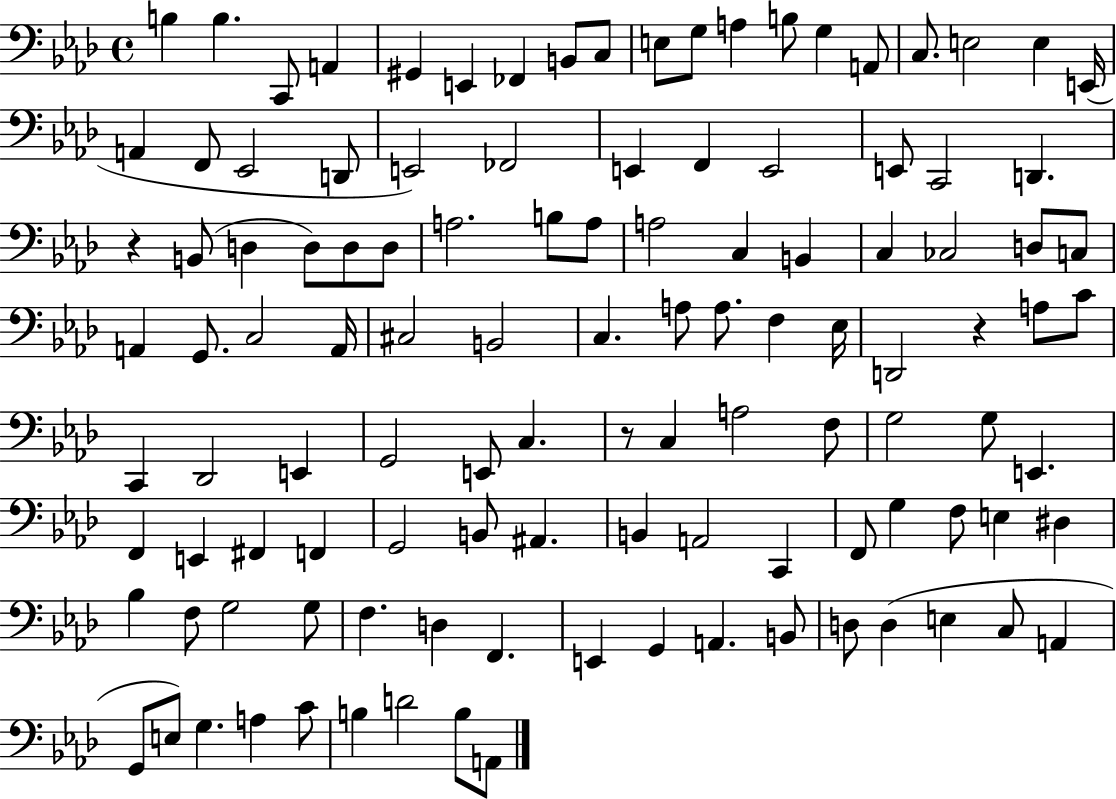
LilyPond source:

{
  \clef bass
  \time 4/4
  \defaultTimeSignature
  \key aes \major
  b4 b4. c,8 a,4 | gis,4 e,4 fes,4 b,8 c8 | e8 g8 a4 b8 g4 a,8 | c8. e2 e4 e,16( | \break a,4 f,8 ees,2 d,8 | e,2) fes,2 | e,4 f,4 e,2 | e,8 c,2 d,4. | \break r4 b,8( d4 d8) d8 d8 | a2. b8 a8 | a2 c4 b,4 | c4 ces2 d8 c8 | \break a,4 g,8. c2 a,16 | cis2 b,2 | c4. a8 a8. f4 ees16 | d,2 r4 a8 c'8 | \break c,4 des,2 e,4 | g,2 e,8 c4. | r8 c4 a2 f8 | g2 g8 e,4. | \break f,4 e,4 fis,4 f,4 | g,2 b,8 ais,4. | b,4 a,2 c,4 | f,8 g4 f8 e4 dis4 | \break bes4 f8 g2 g8 | f4. d4 f,4. | e,4 g,4 a,4. b,8 | d8 d4( e4 c8 a,4 | \break g,8 e8) g4. a4 c'8 | b4 d'2 b8 a,8 | \bar "|."
}